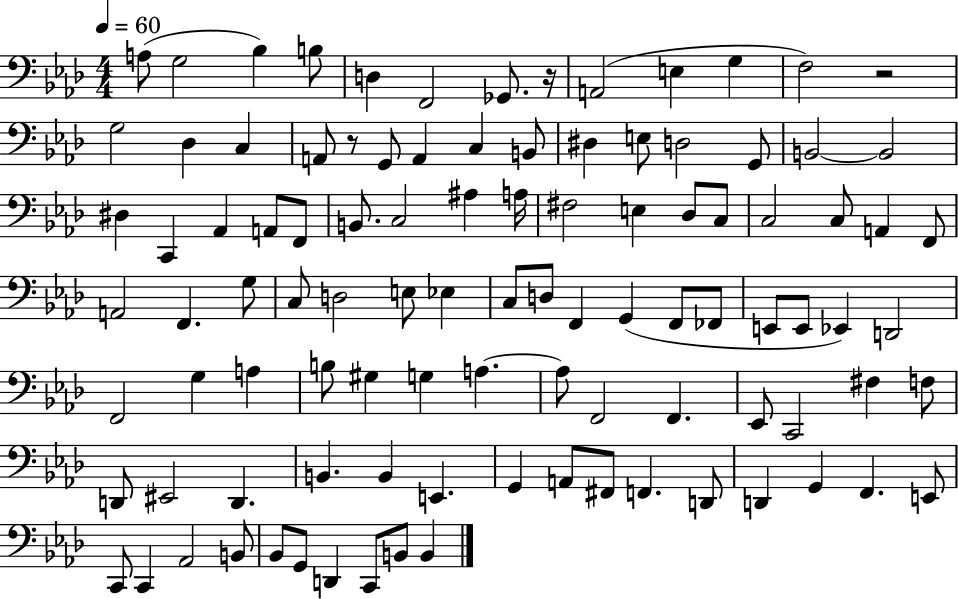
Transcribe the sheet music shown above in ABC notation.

X:1
T:
M:4/4
L:1/8
Q:1/4=60
K:Ab clef=bass
(=A, G,4 B,2) =B, | =D,2 F,,4 _G,,3/2 z/2 | (=A,,4 =E,2 G,2 | F,4) z4 |
G,4 D,2 C,2 | =A,, z G,, =A,,2 C,2 =B,, | ^D,2 =E, =D,4 G,, | =B,,4- =B,,4 |
^D,2 C,,2 A,,2 =A,, F,, | =B,,3/2 C,4 ^A,2 =A,/2 | ^F,4 =E,2 D, C, | C,4 C, =A,,2 F,, |
=A,,4 F,,3 G, | C, =D,4 =E, _E,2 | C, =D, F,,2 (G,,2 F,, _F,, | =E,, =E,, _E,,2) =D,,4 |
F,,4 G,2 =A,2 | =B, ^G,2 =G,2 =A,3- | =A, F,,4 F,,3 | E,, C,,4 ^F,2 =F, |
=D,, ^E,,4 =D,,3 | =B,,3 =B,,2 =E,,3 | G,,2 =A,, ^F,, =F,,3 =D,, | =D,,2 G,,2 F,,3 =E,, |
C,, C,,2 A,,4 =B,, | B,, G,, =D,,2 C,, =B,, =B,,2 |]